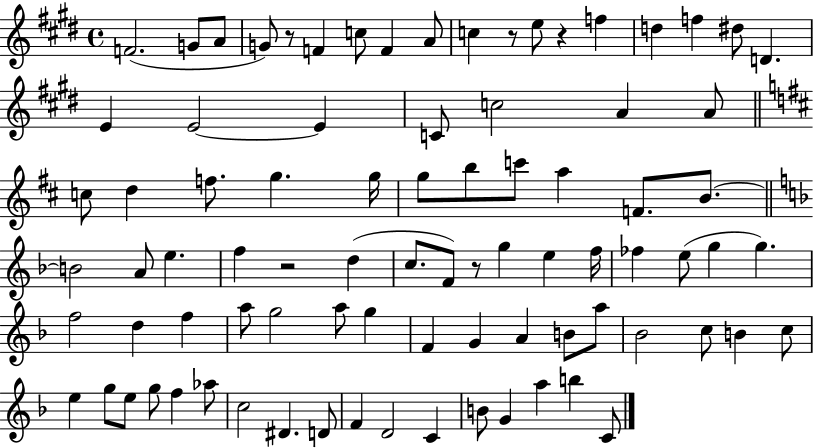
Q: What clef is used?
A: treble